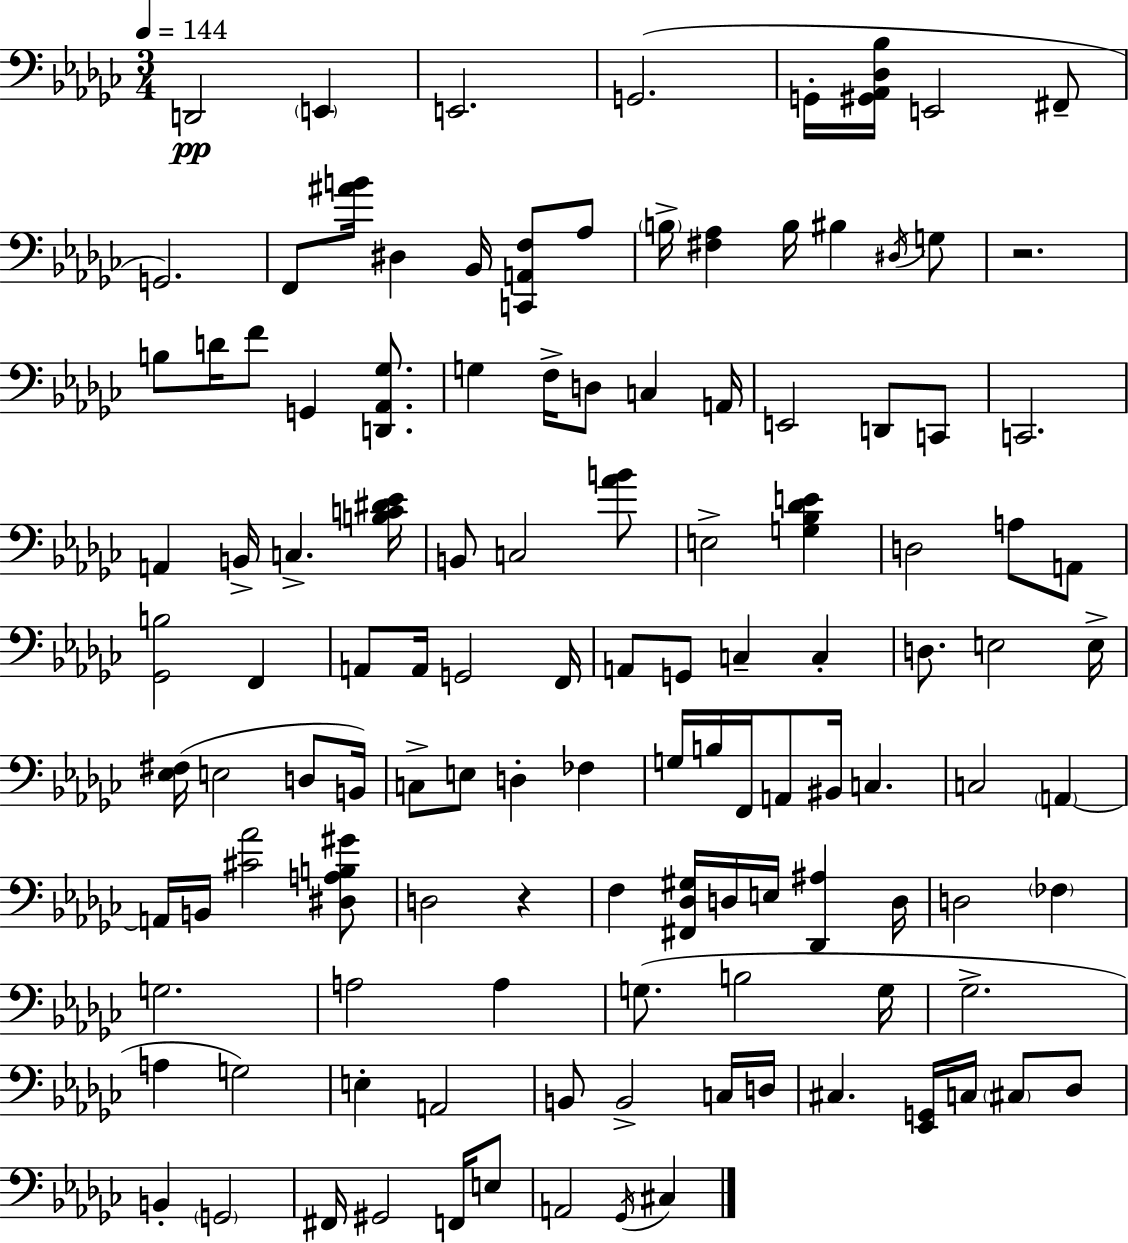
X:1
T:
M:3/4
L:1/8
Q:1/4=144
K:Ebm clef=bass
!pp!=D,,4 =E,,2 | =E,,6 | (=G,,6 | .=G,,/2 [^G,,A,,D,B,]/2 =E,,4 !tenuto!^F,, |
=G,,6) | F,, [^A=B]/2 ^D,2 _B,,/2 [=C,,=A,,F,] _A, | !accent!=B,/2 [^F,A,]2 =B,/2 ^B,2 {/^D,/2} =G, | z6 |
=B, =D/2 F =G,,2 [=D,,A,,_G,]3/2 | =G,2 !accent!F,/2 =D, =C,2 =A,,/2 | =E,,4 =D,, =C,, | =C,,6 |
=A,,2 !accent!=B,,/2 !accent!=C,3 [=B,=C^DE]/2 | =B,, =C,4 [A=B] | !accent!=E,4 [=G,B,D=E]2 | =D,4 =A, =A,, |
[G,,=B,]4 F,,2 | =A,, =A,,/2 =G,,4 F,,/2 | =A,, =G,, !tenuto!=C,2 .=C,2 | =D,3/2 =E,4 !accent!=E,/2 |
([E,^F,]/2 =E,4 =D, =B,,/2) | !accent!=C, =E, .=D,2 _F,2 | =G,/2 =B,/2 F,,/2 =A,, ^B,,/2 =C,3 | =C,4 =A,,2- |
=A,,/2 =B,,/2 [^C_A]4 [^D,=A,=B,^G] | =D,4 z2 | F,2 [^F,,D,^G,]/2 =D,/2 =E,/2 [_D,,^A,]2 =D,/2 | =D,4 _F,2 |
=G,6 | =A,4 =A,2 | (=G,3/2 =B,4 =G,/2 | !accent!G,6 |
=A,2 =G,4) | .=E,2 =A,,4 | =B,, !accent!=B,,4 =C,/2 =D,/2 | ^C,3 [E,,=G,,]/2 =C,/2 ^C, D, |
.=B,,2 =G,,4 | ^F,,/2 ^G,,4 =F,,/2 =E, | =A,,4 {/G,,/2} ^C,2 |]